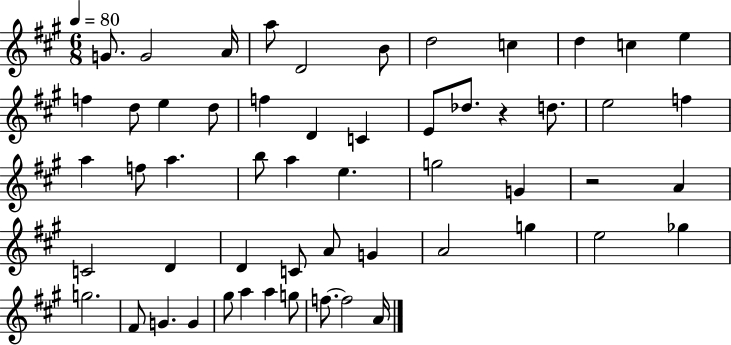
X:1
T:
M:6/8
L:1/8
Q:1/4=80
K:A
=G3/2 =G4 A/2 | a D4 B | d4 =c2 | d2 =c2 e2 |
=f2 d e2 d | =f2 D2 =C2 | E _d3/2 z2 =d3/2 | e4 =f2 |
a2 =f a3 | b a2 e3 | =g4 =G2 | z4 A2 |
=C4 D2 | D2 =C A =G2 | A4 =g2 | e4 _g2 |
=g6 | F =G3 =G2 | g a2 a2 =g | =f3/2- =f4 A/2 |]